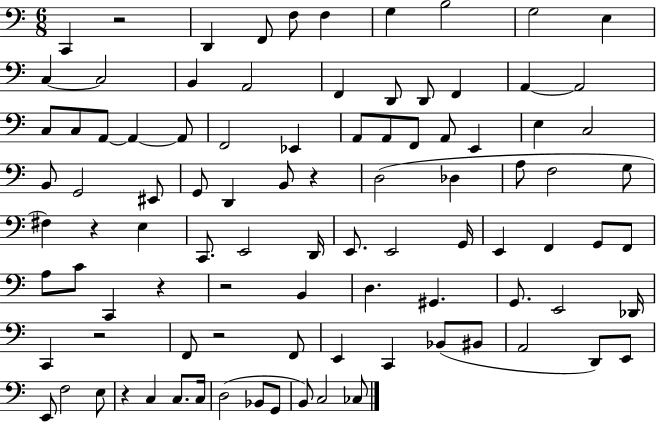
X:1
T:
M:6/8
L:1/8
K:C clef=bass
C,,2 z4 | D,,2 F,, F, F,2 | G,2 B,4 | G,4 E,2 |
C,2- C,4 | B,,2 A,,4 | F,,2 D,, D,, F,,2 | A,,2- A,,4 |
C, C, A,,- A,,2- A,, | F,,4 _E,,2 | A,, A,, F,, A,, E,,2 | E,2 C,4 |
B,, G,,4 ^E,, | G,, D,,2 B,, z2 | (D,4 _D,2 | A, F,4 G, |
^F,2) z2 E,2 | C,,3/2 E,,4 D,,/2 | E,,3/2 E,,4 G,,/2 | E,,2 F,,2 G,, F,, |
A, C C,,2 z2 | z4 B,,2 | D,3 ^G,,3 | G,,3/2 E,,4 _D,,/2 |
C,,2 z4 | F,, z4 F,, | E,,2 C,,2 (_B,, ^B,, | A,,4 D,,) E,, |
E,, F,4 E, | z2 C,2 C,3/2 C,/2 | (D,4 _B,, G,, | B,,) C,4 _C, |]